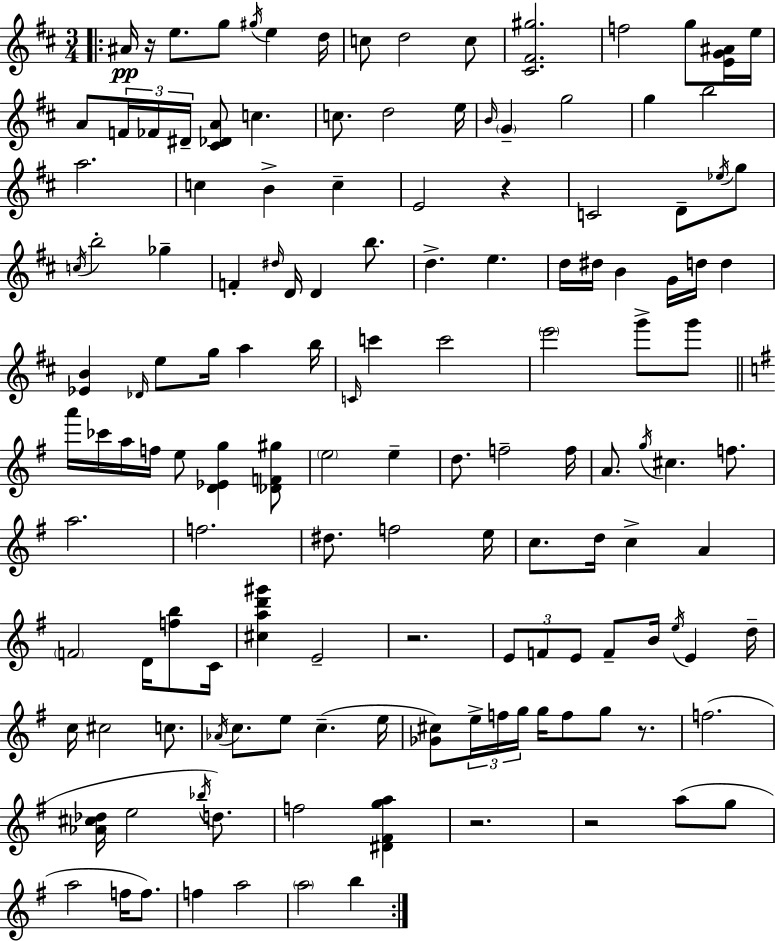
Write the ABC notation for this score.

X:1
T:
M:3/4
L:1/8
K:D
|: !pp!^A/2 z/2 e3/2 g {/^g/2} e2 d/2 | =c d4 =c | [CF^g]6 | =f4 g [EG^A]/2 e/2 |
A (3=F/2 _F/2 !tenuto!^D/2 [C_DA] =c3 | =c3/2 d4 e/2 | {B/2} !tenuto!G2 g4 | g2 b4 |
a6 | =c2 !accent!B2 !tenuto!=c2 | E4 z2 | =C4 !tenuto!D {/_e/2} g |
{/=c/2} .b4 !tenuto!_g2 | .=F2 {^d/2} =D/2 =D2 b3/2 | !accent!d3 e3 | d/2 ^d/2 B2 G/2 =d/2 =d2 |
[_EB]2 {_D/2} =e g/2 a2 b/2 | {=C/2} =c'2 =c'4 | e'4 !accent!g' g' ||
K:G
a'/2 _c'/2 a/2 =f/2 e [D_Eg]2 [_D=F^g] | e4 !tenuto!e2 | d3/2 !tenuto!=f4 =f/2 | A3/2 {/g/2} ^c3 =f3/2 |
a6 | =f6 | ^d3/2 =f4 e/2 | c3/2 d/2 !accent!c2 A2 |
=F4 D/2 [=fb] C/2 | [^cad'^g']2 !tenuto!E4 | z6 | (3E =F E !tenuto!=F B/2 {/e/2} E2 !tenuto!d/2 |
c/2 ^c4 =c3/2 | {/_A/2} c3/2 e (!tenuto!c3 e/2 | [_G^c]) (3!accent!e/2 =f/2 =g/2 =g/2 =f =g z3/2 | (=f6 |
[_A^c_d]/2 e4 {/_b/2} =d3/2) | =f4 [^D^Fga]2 | z6 | z4 (a g |
a4 =f/2 =f3/2) | =f2 a4 | a4 b2 :|